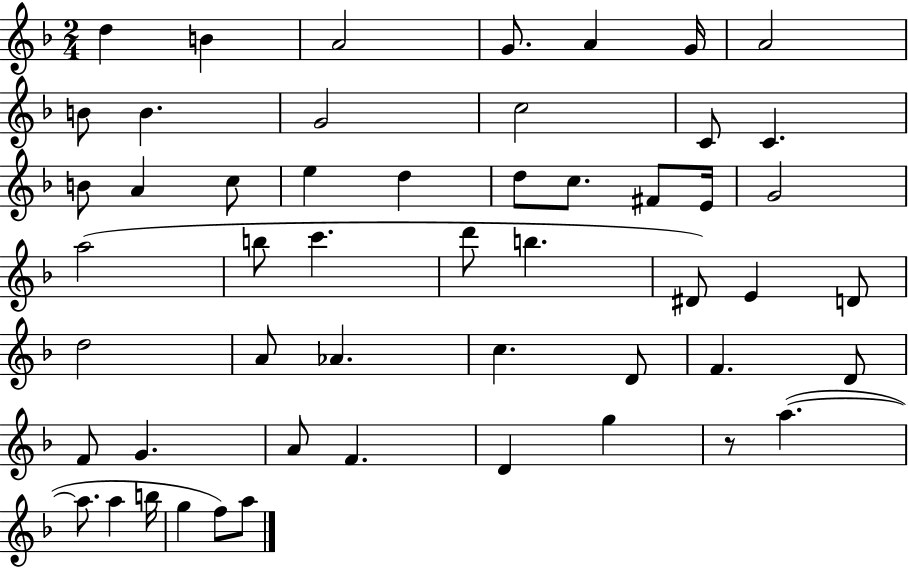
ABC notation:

X:1
T:
M:2/4
L:1/8
K:F
d2 =B2 | A4 | G3/2 A2 G/2 | A4 |
=B =B3 | G4 | c4 | C C3 |
=B A2 c | e2 d2 | d c3/2 ^F E/2 | G4 |
(a4 | =b c'3 | d' =b3 | ^D) E2 =D |
d4 | A _A3 | c3 D | F3 D |
F G3 | A F3 | D2 g2 | z (a3- |
a3/2 a2 =b/2 | g2 f) a |]